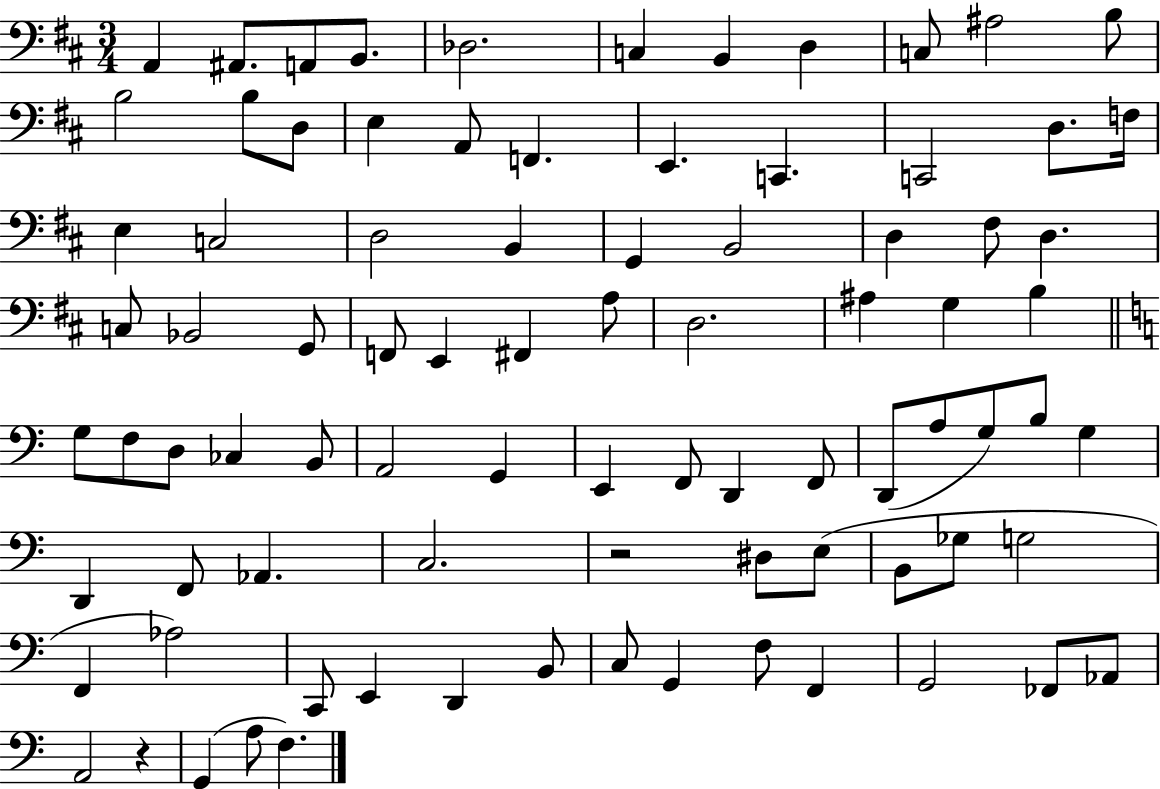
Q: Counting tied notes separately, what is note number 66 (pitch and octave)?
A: Gb3